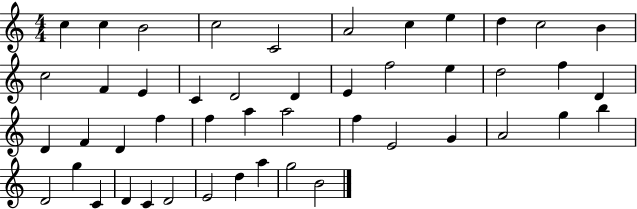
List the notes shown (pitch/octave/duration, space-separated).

C5/q C5/q B4/h C5/h C4/h A4/h C5/q E5/q D5/q C5/h B4/q C5/h F4/q E4/q C4/q D4/h D4/q E4/q F5/h E5/q D5/h F5/q D4/q D4/q F4/q D4/q F5/q F5/q A5/q A5/h F5/q E4/h G4/q A4/h G5/q B5/q D4/h G5/q C4/q D4/q C4/q D4/h E4/h D5/q A5/q G5/h B4/h